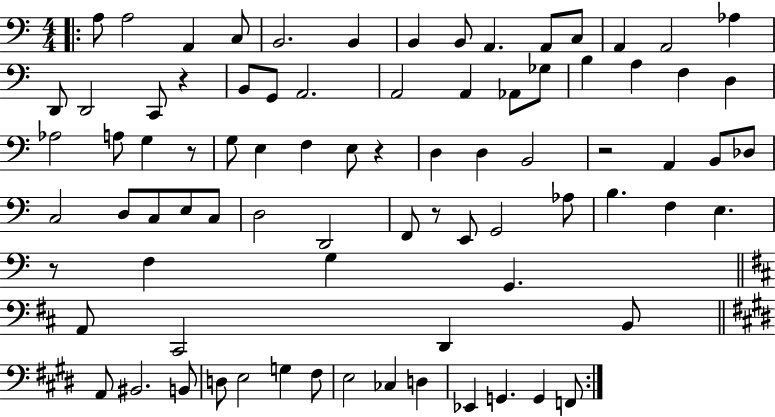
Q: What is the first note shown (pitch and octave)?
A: A3